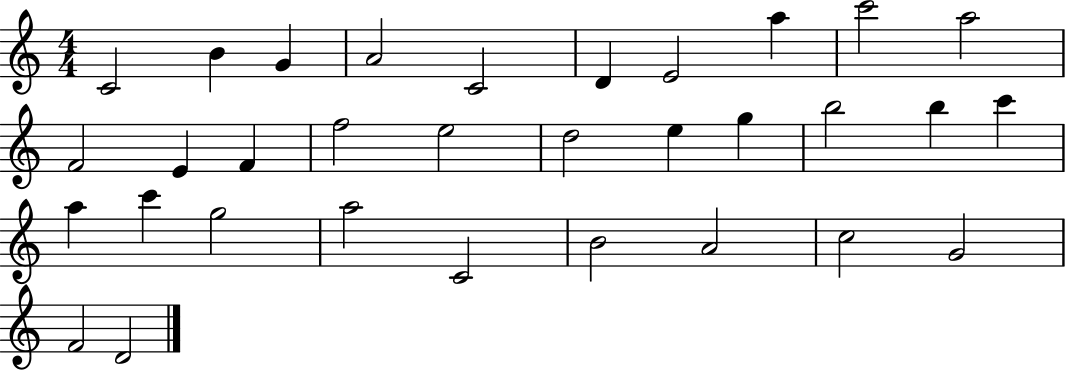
C4/h B4/q G4/q A4/h C4/h D4/q E4/h A5/q C6/h A5/h F4/h E4/q F4/q F5/h E5/h D5/h E5/q G5/q B5/h B5/q C6/q A5/q C6/q G5/h A5/h C4/h B4/h A4/h C5/h G4/h F4/h D4/h